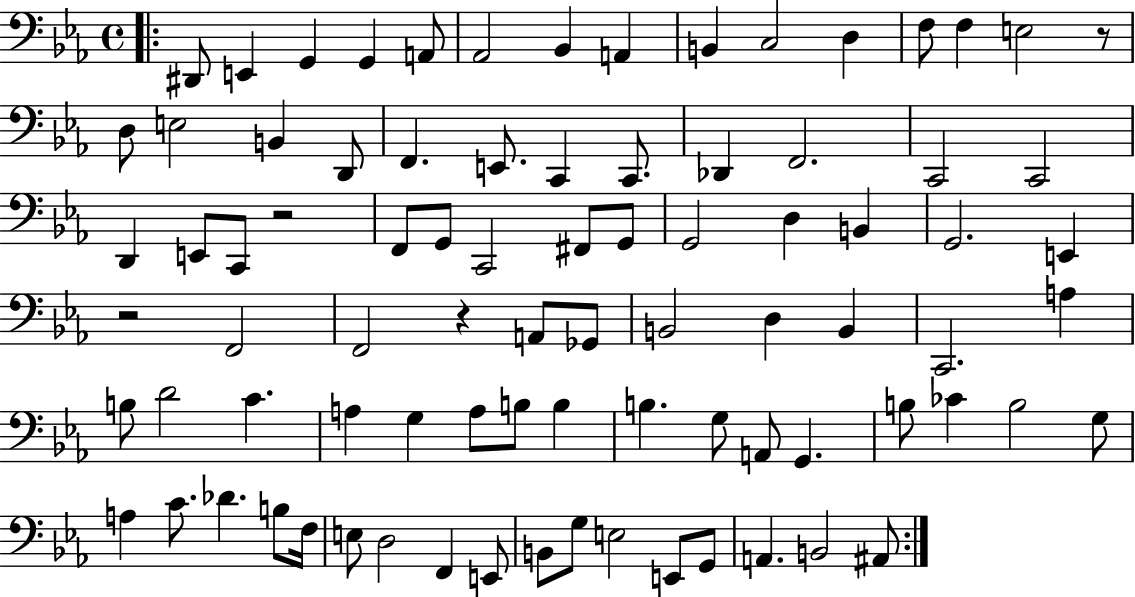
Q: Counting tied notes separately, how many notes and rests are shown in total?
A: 85